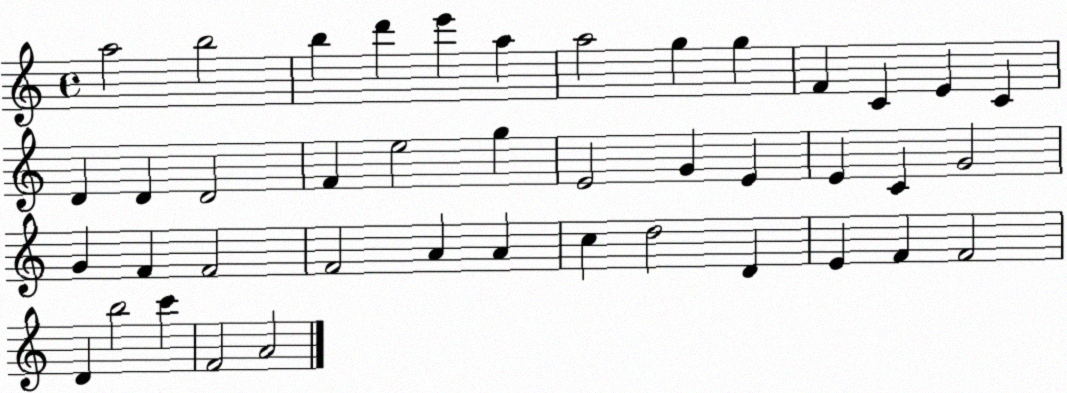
X:1
T:
M:C
L:1/8
K:C
a4 b4 | b2 d'2 e'2 a2 | a4 g2 g2 | F2 C2 E2 C2 |
D2 D2 D4 | F2 e4 g2 | E4 G2 E2 | E2 C2 G4 |
G2 F2 F4 | F4 A2 A2 | c2 d4 D2 | E2 F2 F4 |
D2 b4 c'2 | F4 A4 |]